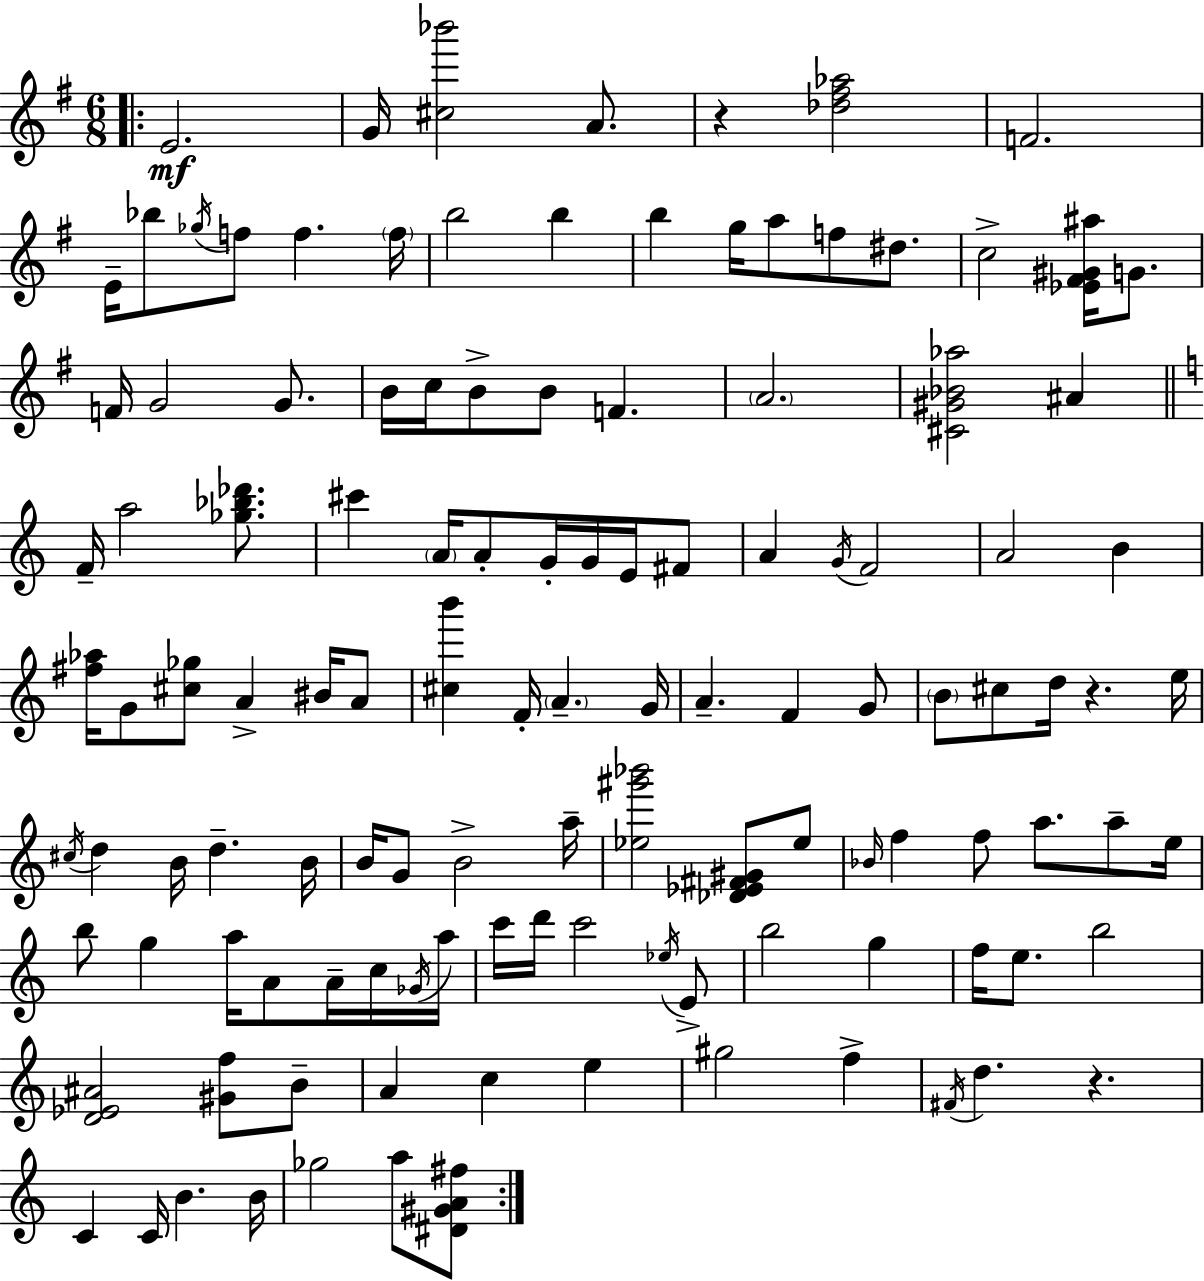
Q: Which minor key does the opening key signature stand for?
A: E minor